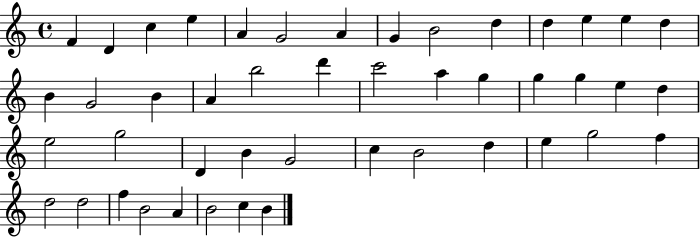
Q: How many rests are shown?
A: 0